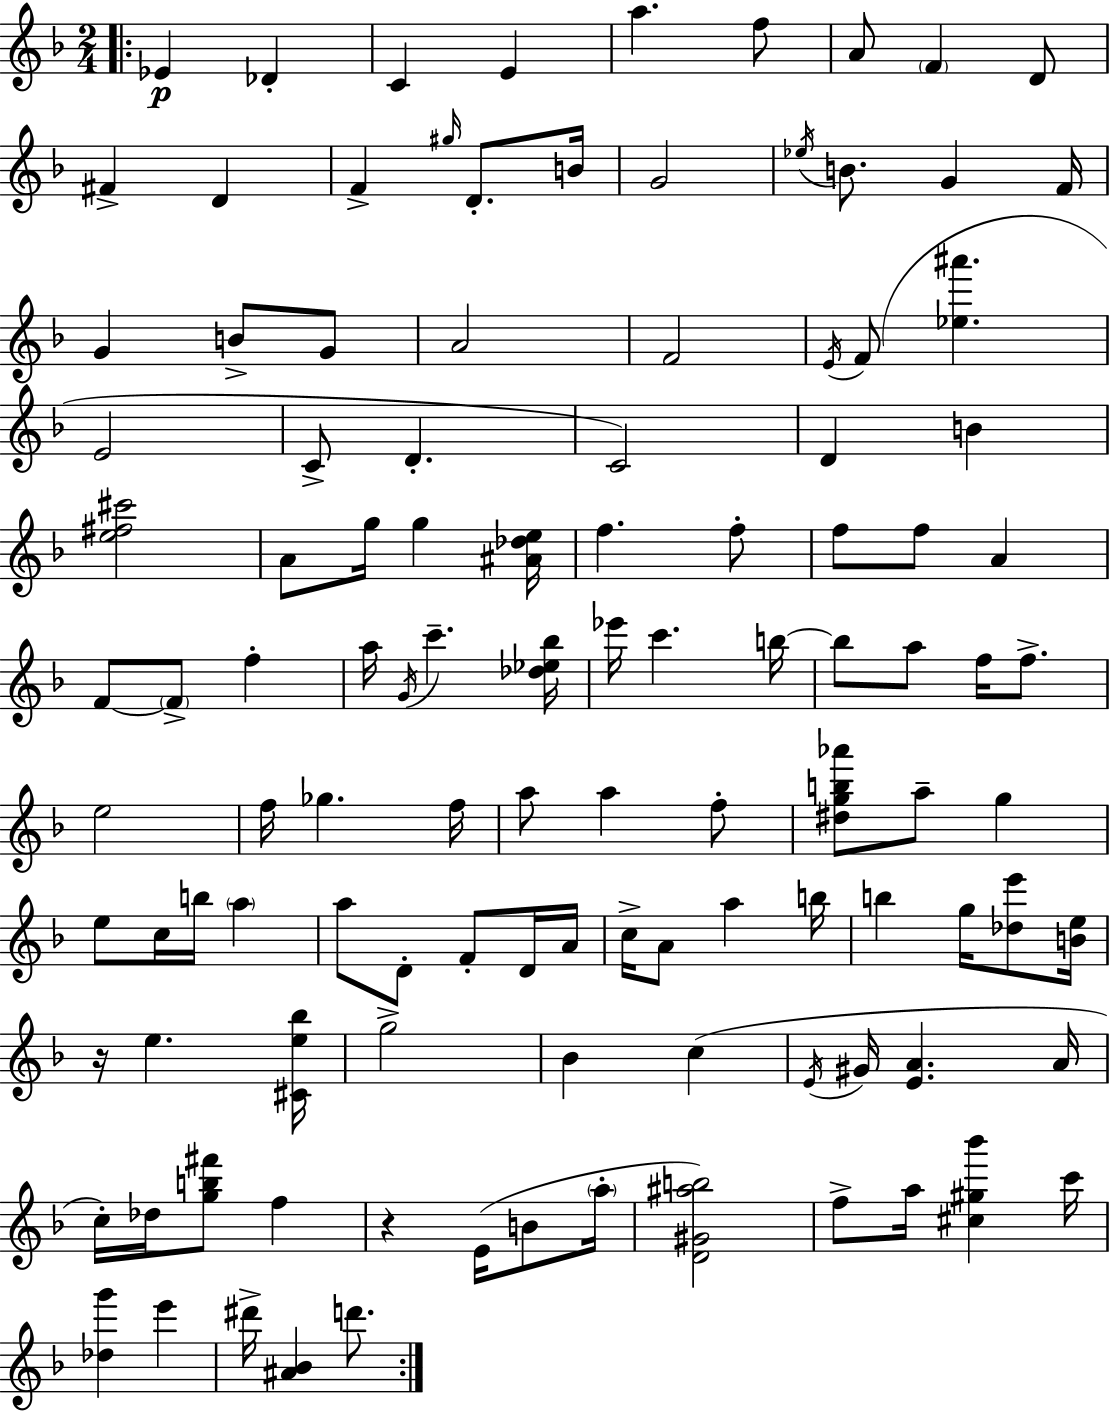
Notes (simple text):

Eb4/q Db4/q C4/q E4/q A5/q. F5/e A4/e F4/q D4/e F#4/q D4/q F4/q {G#5/s} D4/e. B4/s G4/h {Eb5/s} B4/e. G4/q F4/s G4/q B4/e G4/e A4/h F4/h {E4/s} F4/e [Eb5,A#6]/q. E4/h C4/e D4/q. C4/h D4/q B4/q [E5,F#5,C#6]/h A4/e G5/s G5/q [A#4,Db5,E5]/s F5/q. F5/e F5/e F5/e A4/q F4/e F4/e F5/q A5/s {G4/s} C6/q. [Db5,Eb5,Bb5]/s Eb6/s C6/q. B5/s B5/e A5/e F5/s F5/e. E5/h F5/s Gb5/q. F5/s A5/e A5/q F5/e [D#5,G5,B5,Ab6]/e A5/e G5/q E5/e C5/s B5/s A5/q A5/e D4/e F4/e D4/s A4/s C5/s A4/e A5/q B5/s B5/q G5/s [Db5,E6]/e [B4,E5]/s R/s E5/q. [C#4,E5,Bb5]/s G5/h Bb4/q C5/q {E4/s} G#4/s [E4,A4]/q. A4/s C5/s Db5/s [G5,B5,F#6]/e F5/q R/q E4/s B4/e A5/s [D4,G#4,A#5,B5]/h F5/e A5/s [C#5,G#5,Bb6]/q C6/s [Db5,G6]/q E6/q D#6/s [A#4,Bb4]/q D6/e.